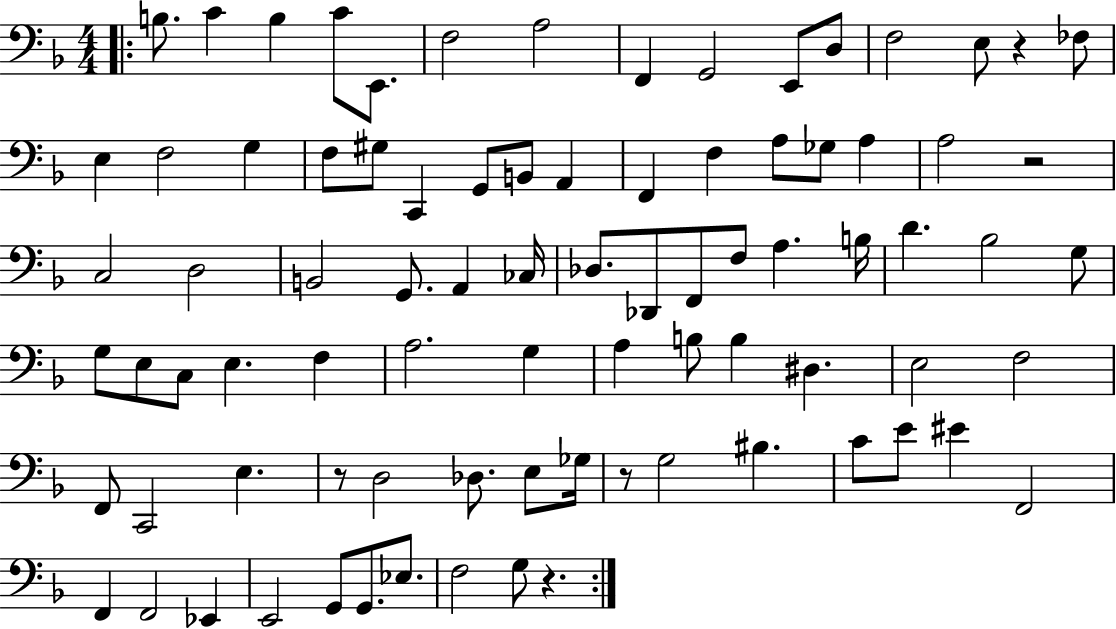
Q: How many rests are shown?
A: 5